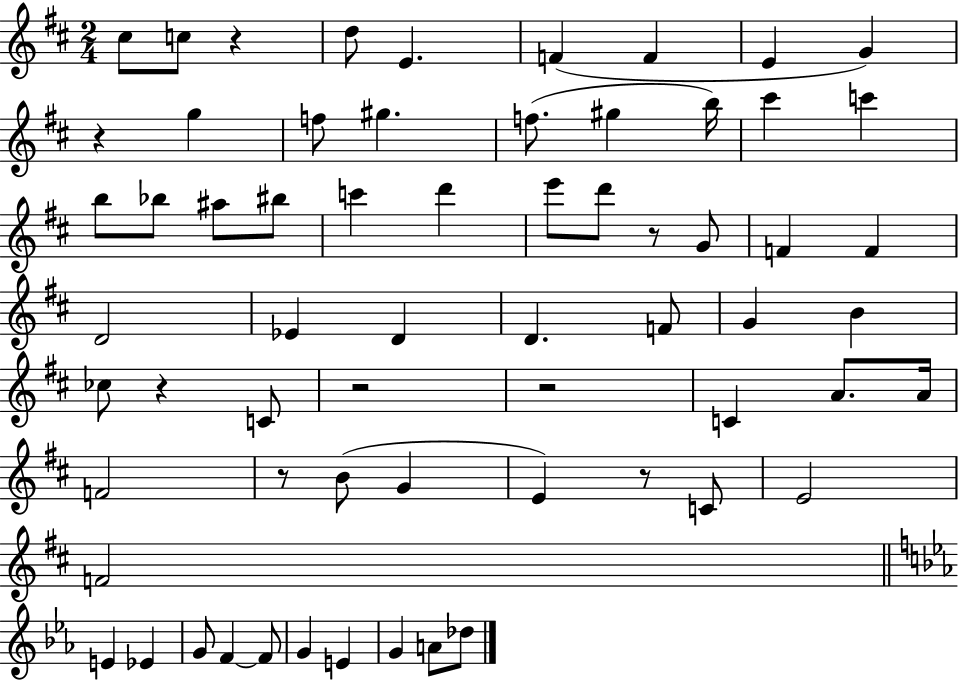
C#5/e C5/e R/q D5/e E4/q. F4/q F4/q E4/q G4/q R/q G5/q F5/e G#5/q. F5/e. G#5/q B5/s C#6/q C6/q B5/e Bb5/e A#5/e B#5/e C6/q D6/q E6/e D6/e R/e G4/e F4/q F4/q D4/h Eb4/q D4/q D4/q. F4/e G4/q B4/q Cb5/e R/q C4/e R/h R/h C4/q A4/e. A4/s F4/h R/e B4/e G4/q E4/q R/e C4/e E4/h F4/h E4/q Eb4/q G4/e F4/q F4/e G4/q E4/q G4/q A4/e Db5/e